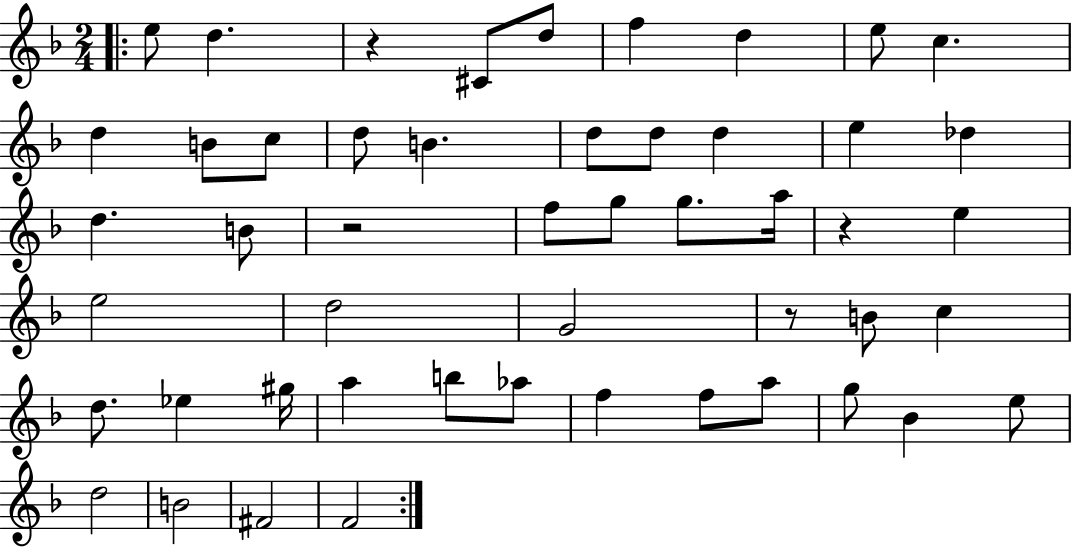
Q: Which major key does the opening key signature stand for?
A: F major